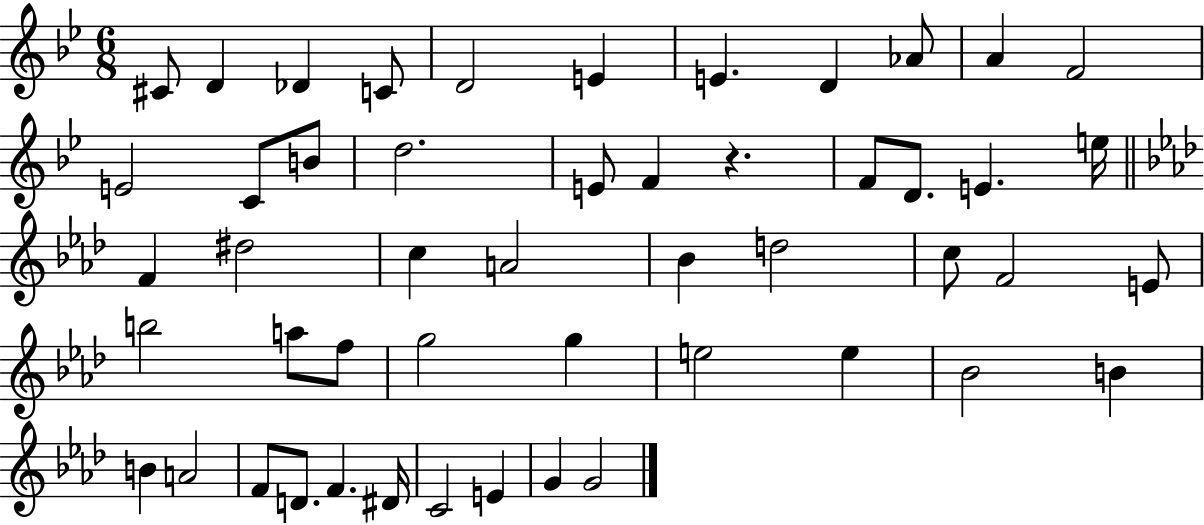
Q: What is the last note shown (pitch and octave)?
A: G4